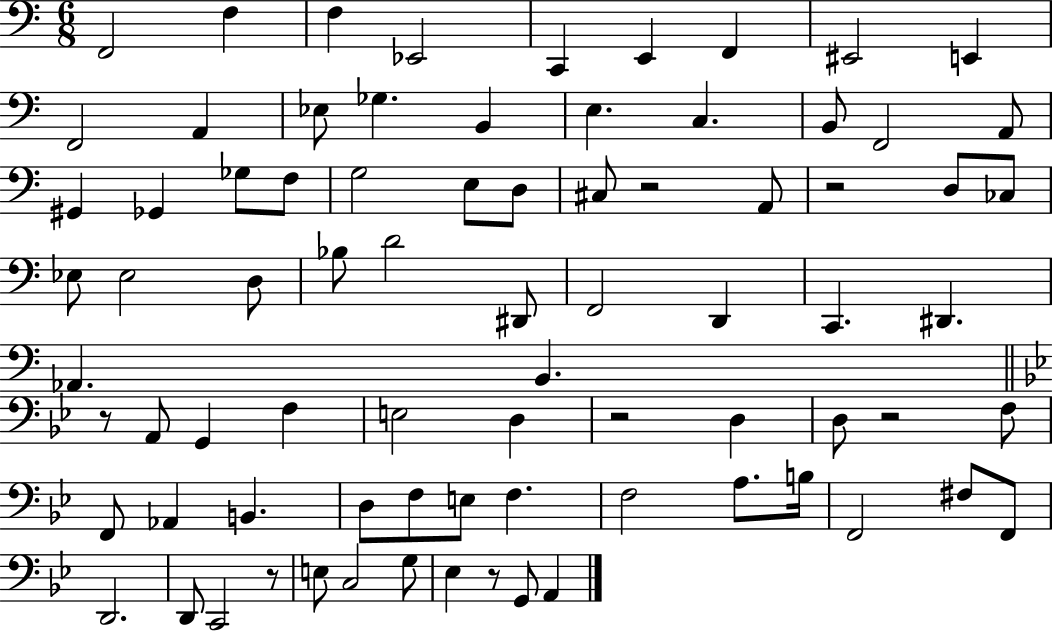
X:1
T:
M:6/8
L:1/8
K:C clef=bass
F,,4 F,2 | F,2 _E,,4 | C,,2 E,,2 F,,2 | ^E,,4 =E,,2 |
F,,4 A,,2 | _E, _G,3 B,,2 | E,3 C,3 | B,, F,,4 A,, |
^G,,2 _G,,2 _G, F, | G,4 E, D, | ^C, z4 A,, | z4 D, _C, |
_E, _E,4 D, | _B, D4 ^D,, | F,,4 D,,2 | C,,3 ^D,,3 |
_A,,3 B,,3 ||
K:Gm clef=bass
z A,, G,,2 F,2 | =E,4 D,2 | z4 D,2 | D, z4 F, |
F,, _A,,2 =B,,3 | D, F, =E, F,3 | F,4 A,3/2 =B,/2 | F,,4 ^F, =F,, |
D,,6 | D,, C,,4 z | =E, C,4 G, | E,2 z G,, A,,2 |]